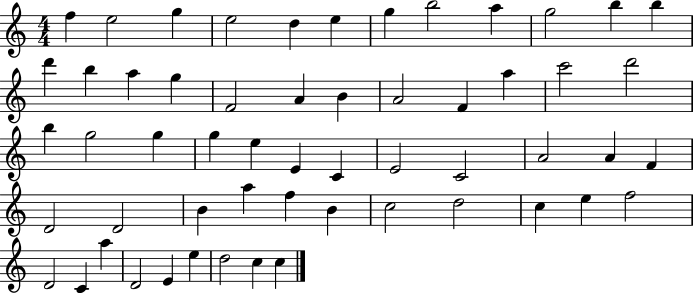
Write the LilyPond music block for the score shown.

{
  \clef treble
  \numericTimeSignature
  \time 4/4
  \key c \major
  f''4 e''2 g''4 | e''2 d''4 e''4 | g''4 b''2 a''4 | g''2 b''4 b''4 | \break d'''4 b''4 a''4 g''4 | f'2 a'4 b'4 | a'2 f'4 a''4 | c'''2 d'''2 | \break b''4 g''2 g''4 | g''4 e''4 e'4 c'4 | e'2 c'2 | a'2 a'4 f'4 | \break d'2 d'2 | b'4 a''4 f''4 b'4 | c''2 d''2 | c''4 e''4 f''2 | \break d'2 c'4 a''4 | d'2 e'4 e''4 | d''2 c''4 c''4 | \bar "|."
}